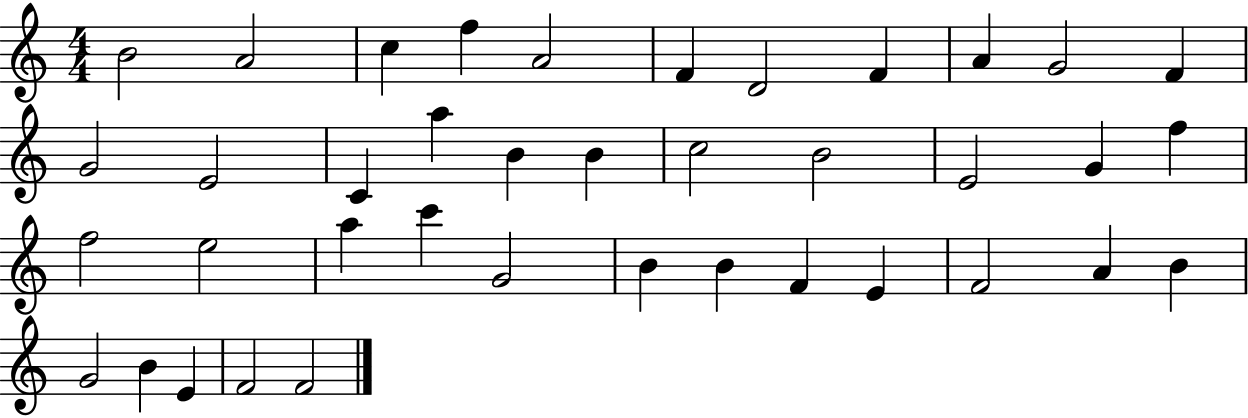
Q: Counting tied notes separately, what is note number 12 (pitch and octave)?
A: G4